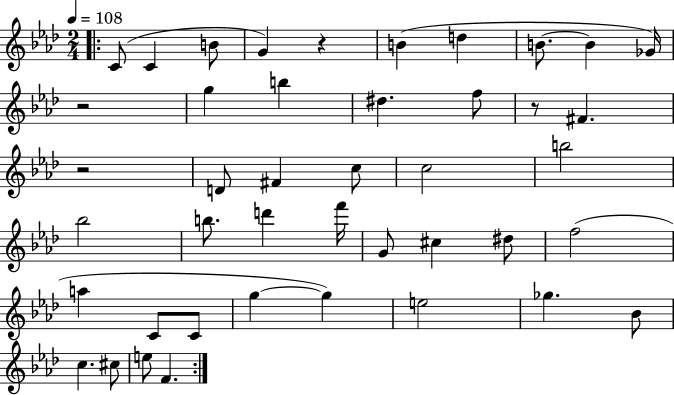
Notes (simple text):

C4/e C4/q B4/e G4/q R/q B4/q D5/q B4/e. B4/q Gb4/s R/h G5/q B5/q D#5/q. F5/e R/e F#4/q. R/h D4/e F#4/q C5/e C5/h B5/h Bb5/h B5/e. D6/q F6/s G4/e C#5/q D#5/e F5/h A5/q C4/e C4/e G5/q G5/q E5/h Gb5/q. Bb4/e C5/q. C#5/e E5/e F4/q.